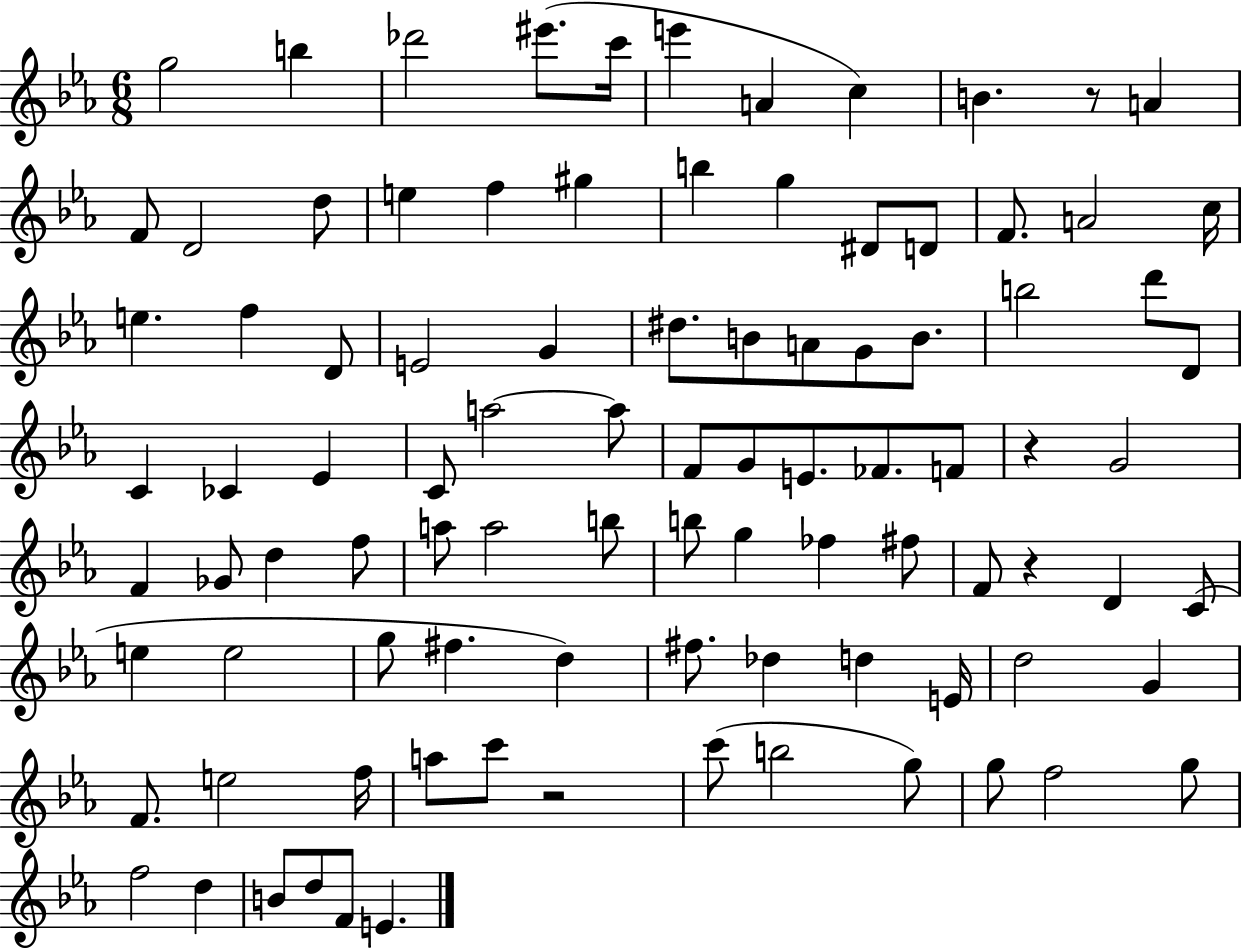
G5/h B5/q Db6/h E#6/e. C6/s E6/q A4/q C5/q B4/q. R/e A4/q F4/e D4/h D5/e E5/q F5/q G#5/q B5/q G5/q D#4/e D4/e F4/e. A4/h C5/s E5/q. F5/q D4/e E4/h G4/q D#5/e. B4/e A4/e G4/e B4/e. B5/h D6/e D4/e C4/q Cb4/q Eb4/q C4/e A5/h A5/e F4/e G4/e E4/e. Fb4/e. F4/e R/q G4/h F4/q Gb4/e D5/q F5/e A5/e A5/h B5/e B5/e G5/q Fb5/q F#5/e F4/e R/q D4/q C4/e E5/q E5/h G5/e F#5/q. D5/q F#5/e. Db5/q D5/q E4/s D5/h G4/q F4/e. E5/h F5/s A5/e C6/e R/h C6/e B5/h G5/e G5/e F5/h G5/e F5/h D5/q B4/e D5/e F4/e E4/q.